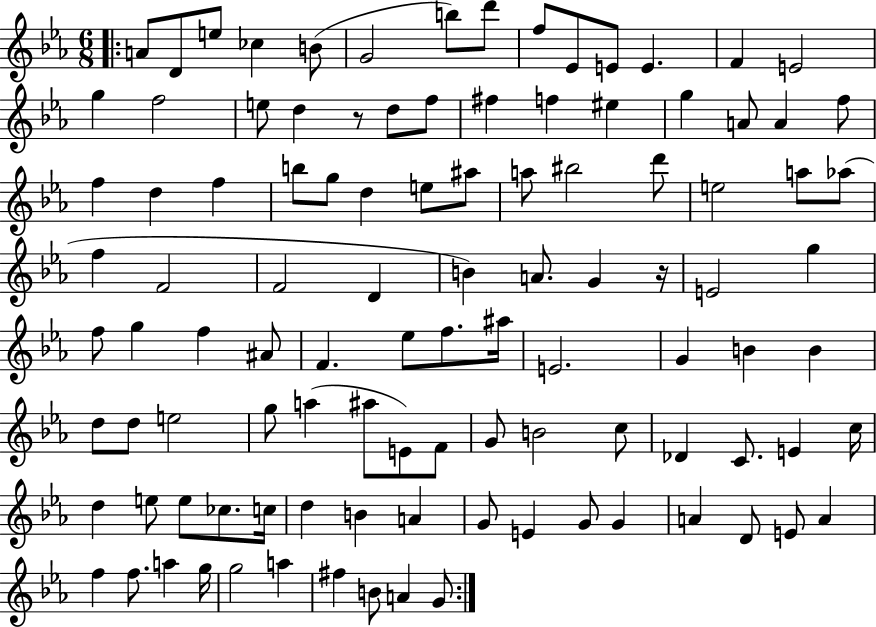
X:1
T:
M:6/8
L:1/8
K:Eb
|: =A D =e _c2 (=B | G4 =b) d' | f E =E =E3 | F2 =E4 |
g2 f4 | =e d2 z d f | ^f2 =f2 ^e2 | g2 =A =A2 f |
f2 d2 f2 | =b g d2 =e ^a | =a ^b4 d' | =e4 =a (_a |
f2 F4 | F4 D2 | =B2) =A3/2 G2 z/2 | =E4 g2 |
f g2 f2 ^A | F3 e f3/2 ^a/2 | =E6 | G2 =B2 =B2 |
d d =e4 | g (=a2 ^a =E) F | G =B4 c | _D2 C3/2 =E2 c/2 |
d2 =e =e _c3/2 =c/2 | d2 =B2 =A2 | G =E2 G G2 | =A2 D =E =A2 |
f2 f3/2 =a2 g/2 | g4 =a2 | ^f2 =B =A2 G :|